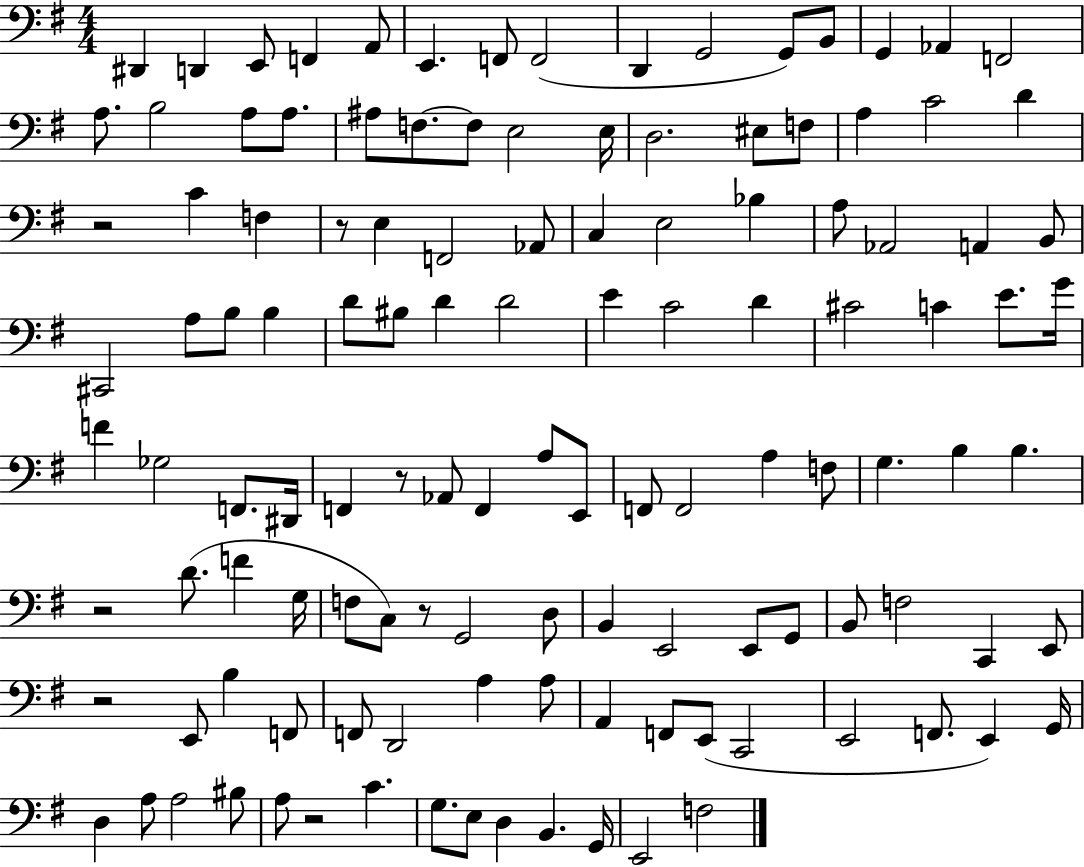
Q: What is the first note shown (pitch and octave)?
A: D#2